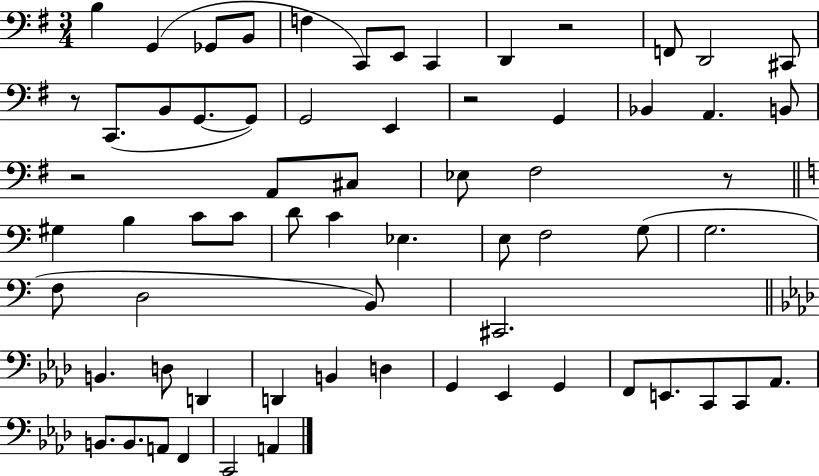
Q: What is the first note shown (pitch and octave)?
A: B3